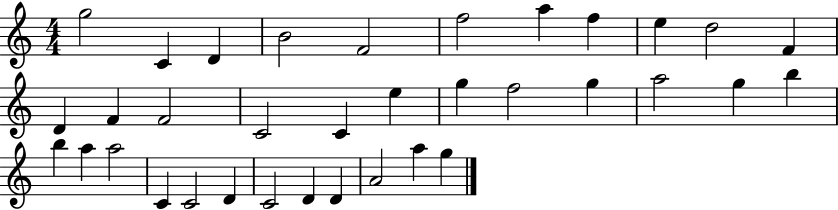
G5/h C4/q D4/q B4/h F4/h F5/h A5/q F5/q E5/q D5/h F4/q D4/q F4/q F4/h C4/h C4/q E5/q G5/q F5/h G5/q A5/h G5/q B5/q B5/q A5/q A5/h C4/q C4/h D4/q C4/h D4/q D4/q A4/h A5/q G5/q